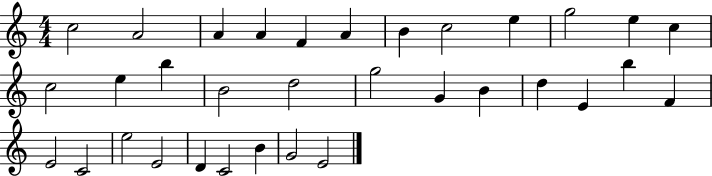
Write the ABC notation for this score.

X:1
T:
M:4/4
L:1/8
K:C
c4 A4 | A2 A2 F2 A2 | B2 c4 e2 | g4 e2 c2 |
c4 e2 b2 | B4 d4 | g4 G2 B2 | d2 E2 b2 F2 |
E4 C4 | e4 E4 | D2 C4 B2 | G4 E4 |]